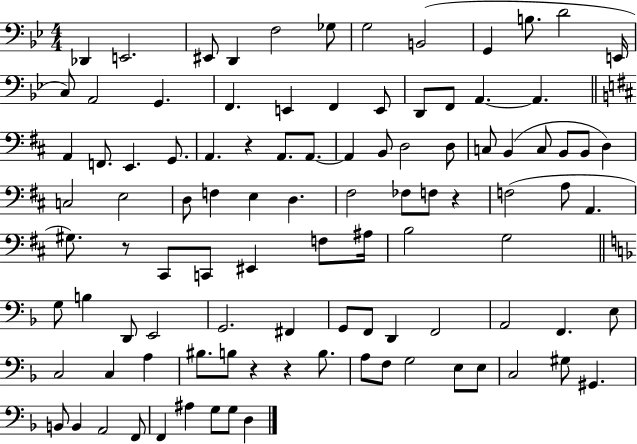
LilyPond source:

{
  \clef bass
  \numericTimeSignature
  \time 4/4
  \key bes \major
  des,4 e,2. | eis,8 d,4 f2 ges8 | g2 b,2( | g,4 b8. d'2 e,16 | \break c8) a,2 g,4. | f,4. e,4 f,4 e,8 | d,8 f,8 a,4.~ a,4. | \bar "||" \break \key b \minor a,4 f,8. e,4. g,8. | a,4. r4 a,8. a,8.~ | a,4 b,8 d2 d8 | c8 b,4( c8 b,8 b,8 d4) | \break c2 e2 | d8 f4 e4 d4. | fis2 fes8 f8 r4 | f2( a8 a,4. | \break gis8.) r8 cis,8 c,8 eis,4 f8 ais16 | b2 g2 | \bar "||" \break \key d \minor g8 b4 d,8 e,2 | g,2. fis,4 | g,8 f,8 d,4 f,2 | a,2 f,4. e8 | \break c2 c4 a4 | bis8. b8 r4 r4 b8. | a8 f8 g2 e8 e8 | c2 gis8 gis,4. | \break b,8 b,4 a,2 f,8 | f,4 ais4 g8 g8 d4 | \bar "|."
}